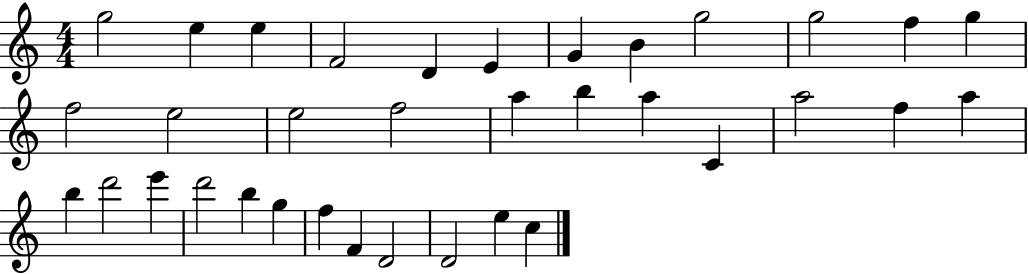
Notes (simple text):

G5/h E5/q E5/q F4/h D4/q E4/q G4/q B4/q G5/h G5/h F5/q G5/q F5/h E5/h E5/h F5/h A5/q B5/q A5/q C4/q A5/h F5/q A5/q B5/q D6/h E6/q D6/h B5/q G5/q F5/q F4/q D4/h D4/h E5/q C5/q